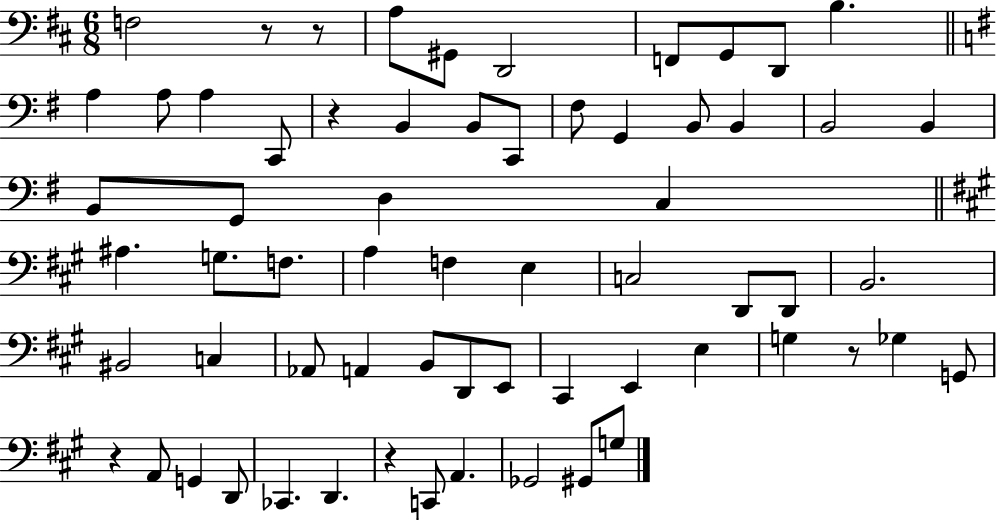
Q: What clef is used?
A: bass